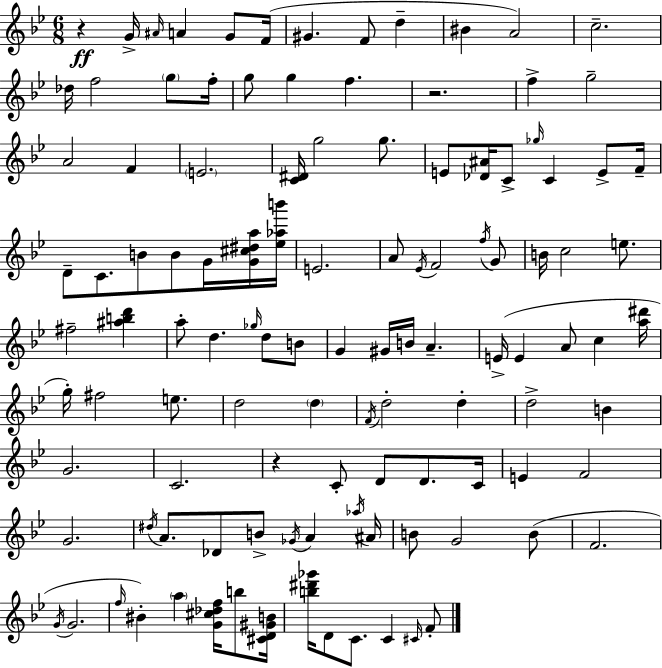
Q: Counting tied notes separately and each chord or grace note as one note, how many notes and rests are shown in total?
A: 113